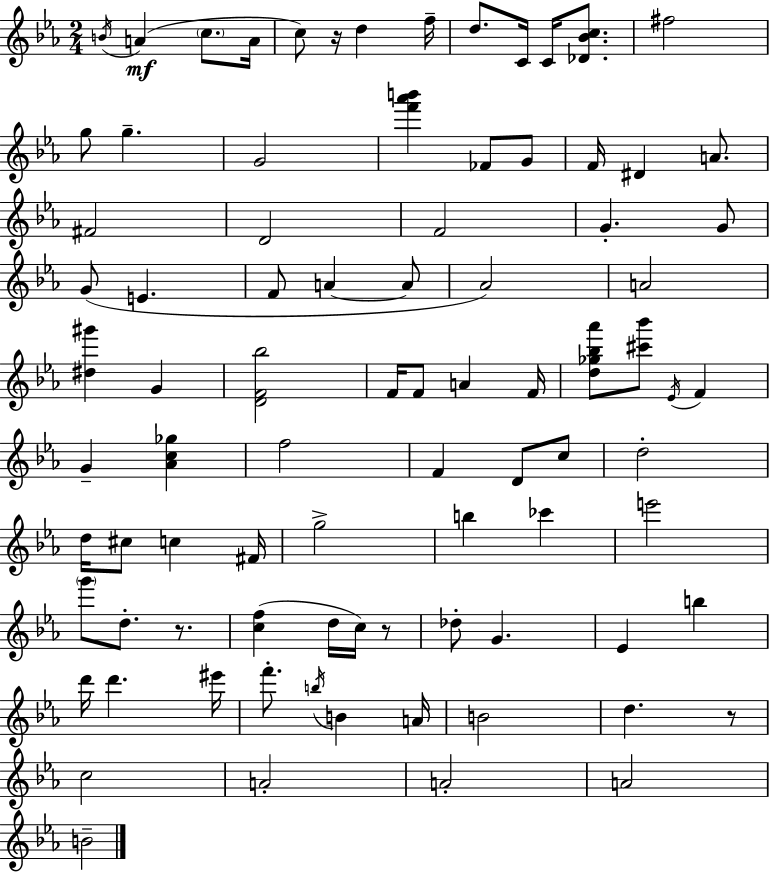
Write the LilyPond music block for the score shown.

{
  \clef treble
  \numericTimeSignature
  \time 2/4
  \key ees \major
  \acciaccatura { b'16 }(\mf a'4 \parenthesize c''8. a'16 | c''8) r16 d''4 f''16-- | d''8. c'16 c'16 <des' bes' c''>8. | fis''2 | \break g''8 g''4.-- | g'2 | <f''' aes''' b'''>4 fes'8 g'8 | f'16 dis'4 a'8. | \break fis'2 | d'2 | f'2 | g'4.-. g'8 | \break g'8( e'4. | f'8 a'4~ a'8 | aes'2) | a'2 | \break <dis'' gis'''>4 g'4 | <d' f' bes''>2 | f'16 f'8 a'4 f'16 | <d'' ges'' bes'' aes'''>8 <cis''' bes'''>8 \acciaccatura { ees'16 } f'4 | \break g'4-- <aes' c'' ges''>4 | f''2 | f'4 d'8 c''8 | d''2-. | \break d''16 cis''8 c''4 fis'16 | g''2-> | b''4 ces'''4 | e'''2 | \break \parenthesize g'''8 d''8.-. r8. | <c'' f''>4( d''16 c''16) r8 | des''8-. g'4. | ees'4 b''4 | \break d'''16 d'''4. eis'''16 | f'''8.-. \acciaccatura { b''16 } b'4 a'16 | b'2 | d''4. r8 | \break c''2 | a'2-. | a'2-. | a'2 | \break b'2-- | \bar "|."
}